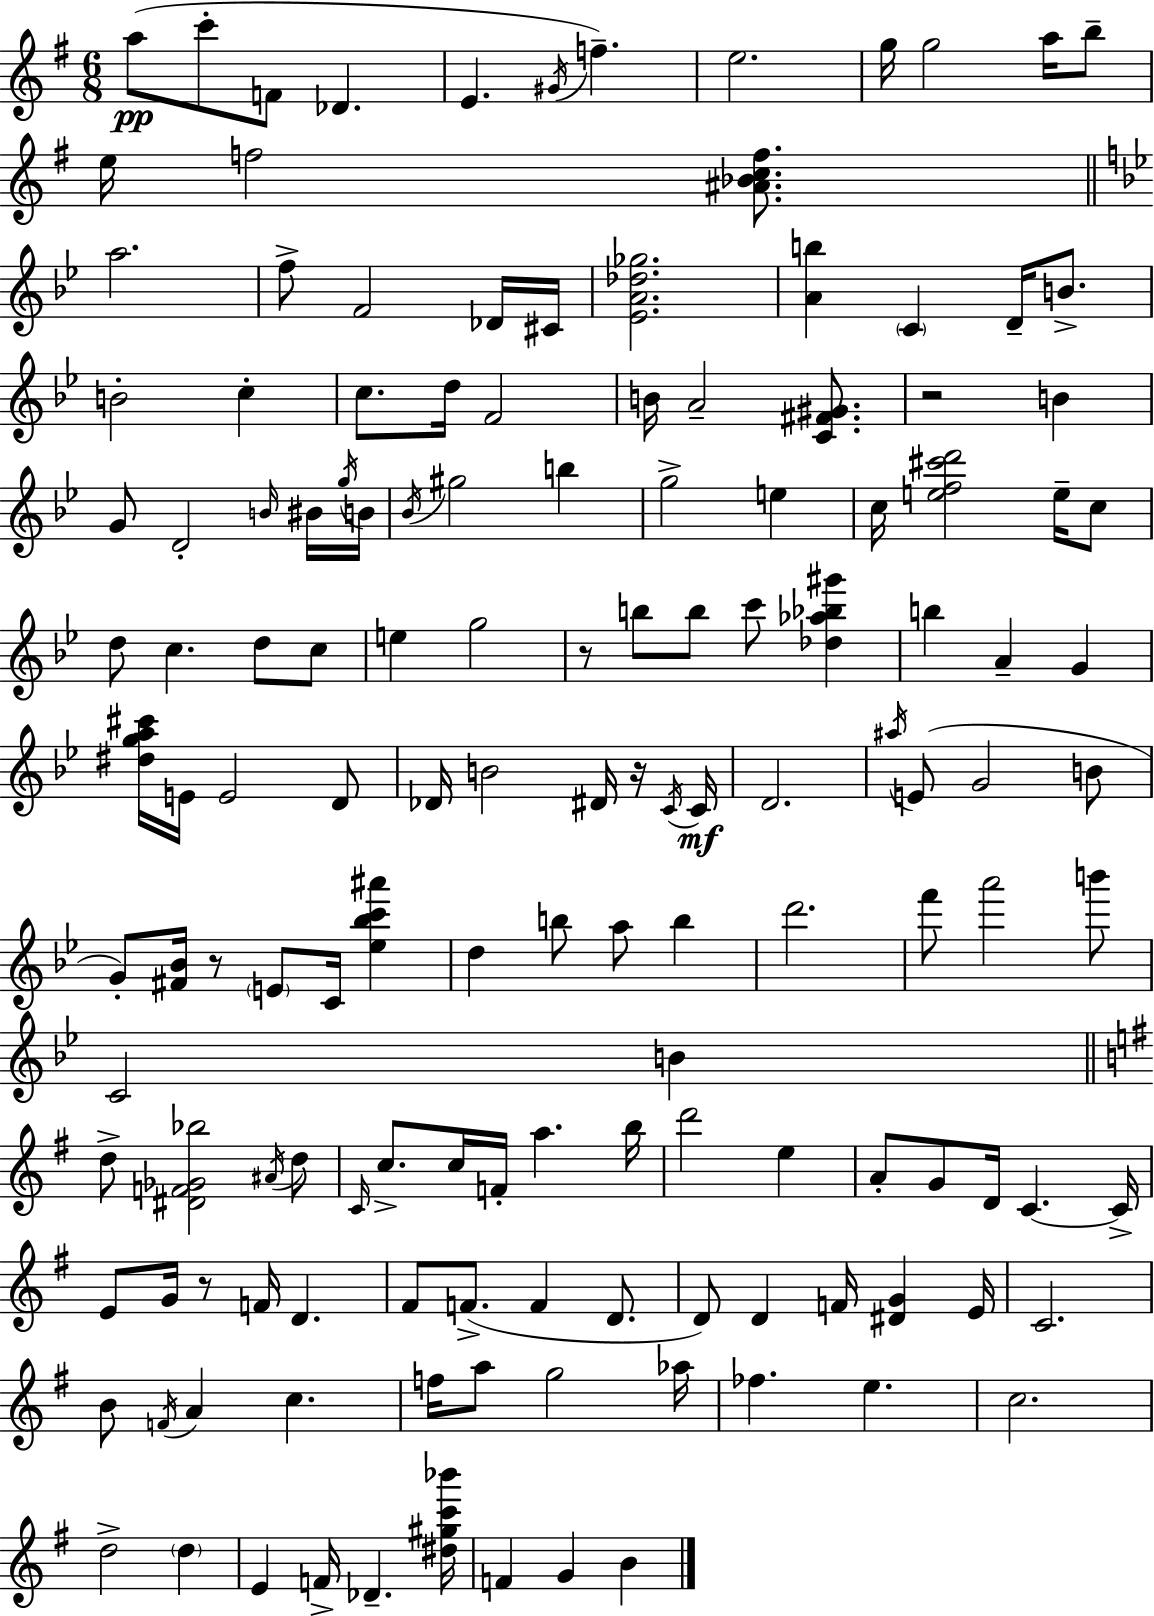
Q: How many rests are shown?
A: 5